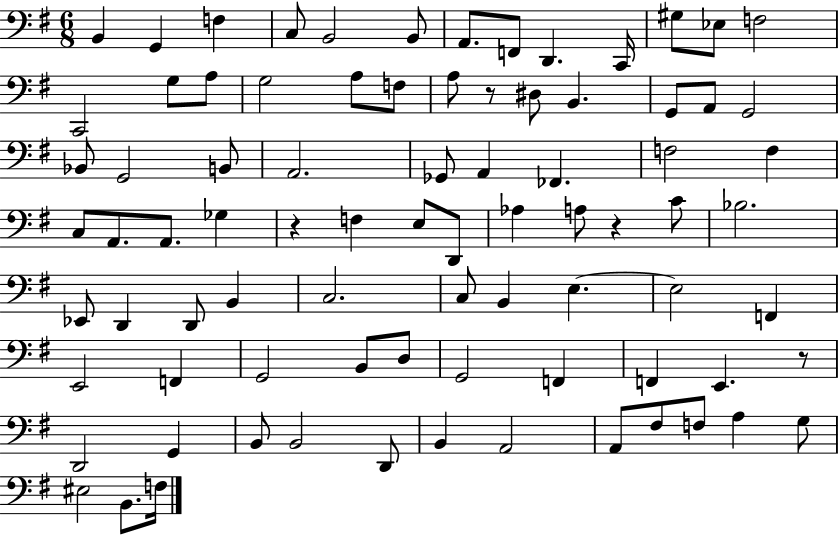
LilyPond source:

{
  \clef bass
  \numericTimeSignature
  \time 6/8
  \key g \major
  b,4 g,4 f4 | c8 b,2 b,8 | a,8. f,8 d,4. c,16 | gis8 ees8 f2 | \break c,2 g8 a8 | g2 a8 f8 | a8 r8 dis8 b,4. | g,8 a,8 g,2 | \break bes,8 g,2 b,8 | a,2. | ges,8 a,4 fes,4. | f2 f4 | \break c8 a,8. a,8. ges4 | r4 f4 e8 d,8 | aes4 a8 r4 c'8 | bes2. | \break ees,8 d,4 d,8 b,4 | c2. | c8 b,4 e4.~ | e2 f,4 | \break e,2 f,4 | g,2 b,8 d8 | g,2 f,4 | f,4 e,4. r8 | \break d,2 g,4 | b,8 b,2 d,8 | b,4 a,2 | a,8 fis8 f8 a4 g8 | \break eis2 b,8. f16 | \bar "|."
}